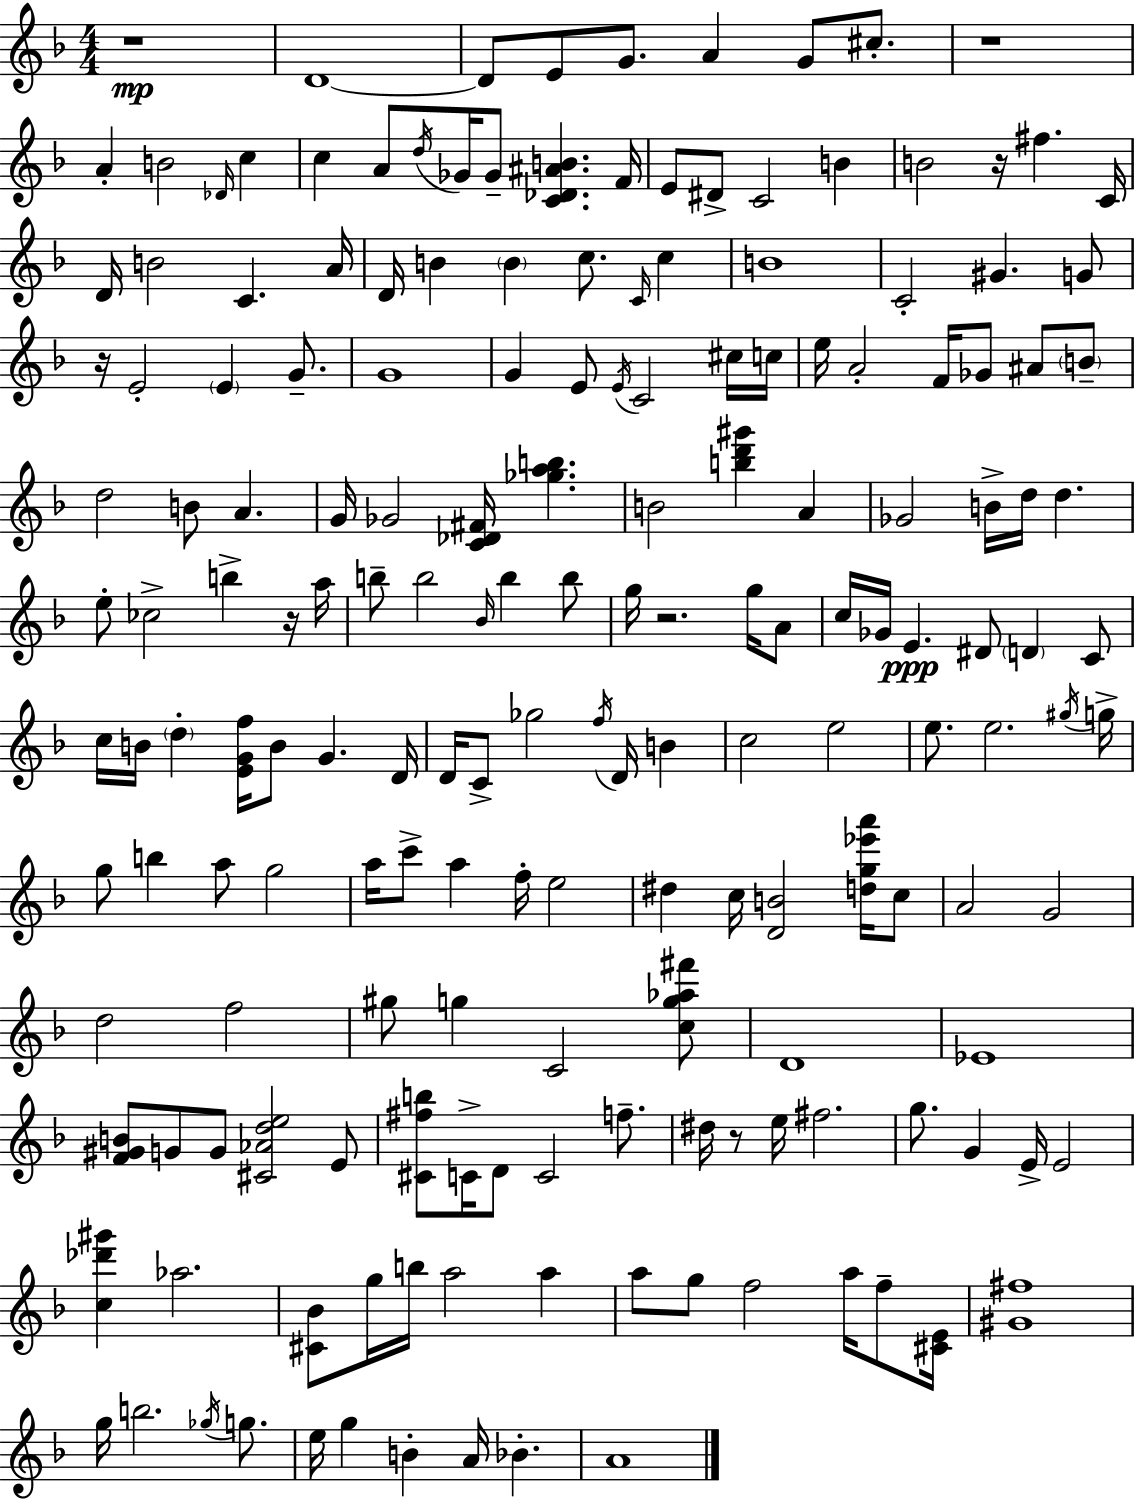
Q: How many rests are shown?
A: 7